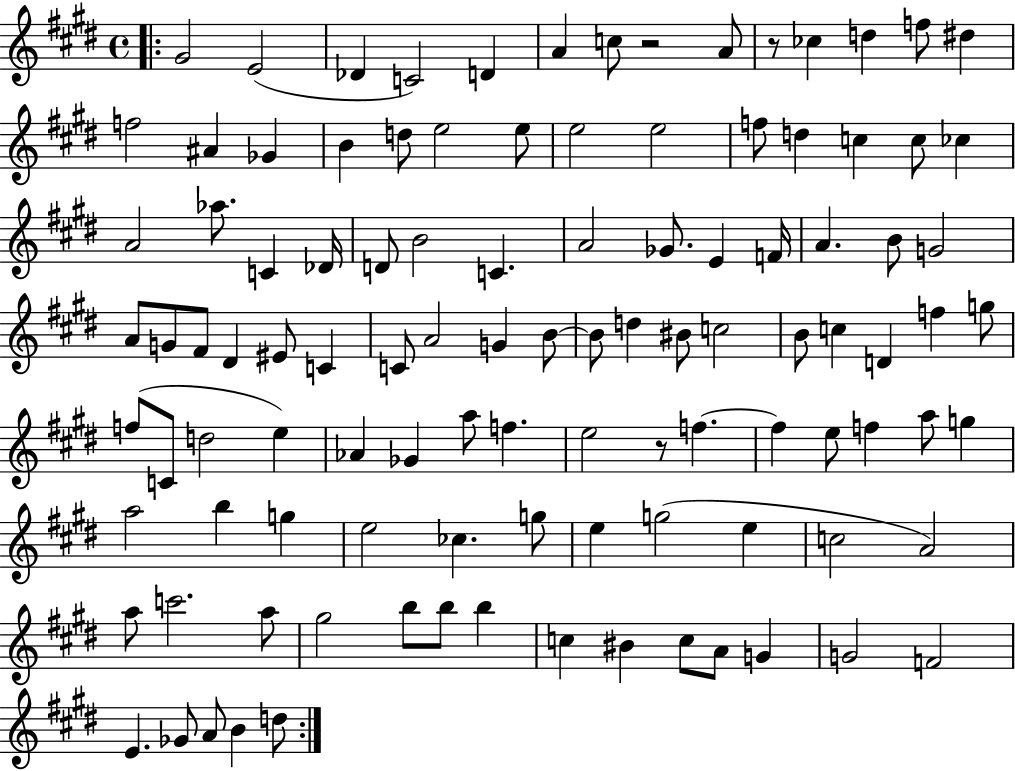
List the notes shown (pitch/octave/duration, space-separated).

G#4/h E4/h Db4/q C4/h D4/q A4/q C5/e R/h A4/e R/e Cb5/q D5/q F5/e D#5/q F5/h A#4/q Gb4/q B4/q D5/e E5/h E5/e E5/h E5/h F5/e D5/q C5/q C5/e Cb5/q A4/h Ab5/e. C4/q Db4/s D4/e B4/h C4/q. A4/h Gb4/e. E4/q F4/s A4/q. B4/e G4/h A4/e G4/e F#4/e D#4/q E#4/e C4/q C4/e A4/h G4/q B4/e B4/e D5/q B#4/e C5/h B4/e C5/q D4/q F5/q G5/e F5/e C4/e D5/h E5/q Ab4/q Gb4/q A5/e F5/q. E5/h R/e F5/q. F5/q E5/e F5/q A5/e G5/q A5/h B5/q G5/q E5/h Cb5/q. G5/e E5/q G5/h E5/q C5/h A4/h A5/e C6/h. A5/e G#5/h B5/e B5/e B5/q C5/q B#4/q C5/e A4/e G4/q G4/h F4/h E4/q. Gb4/e A4/e B4/q D5/e